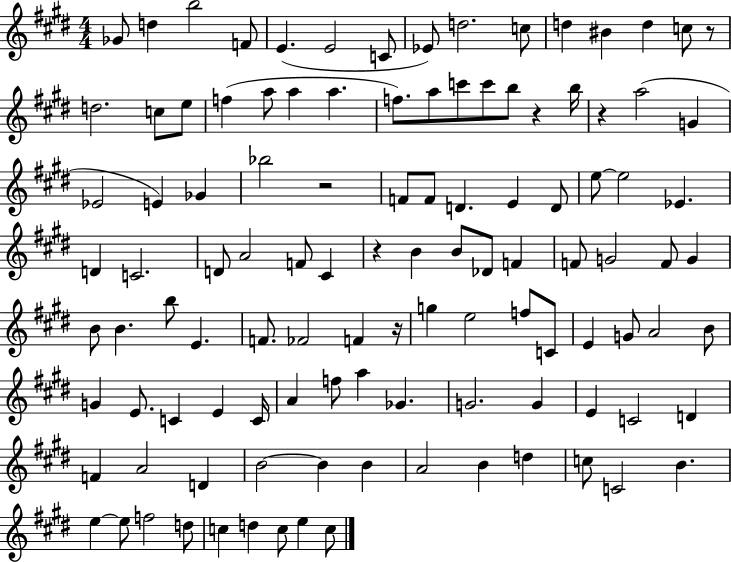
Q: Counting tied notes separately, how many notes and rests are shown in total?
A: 111